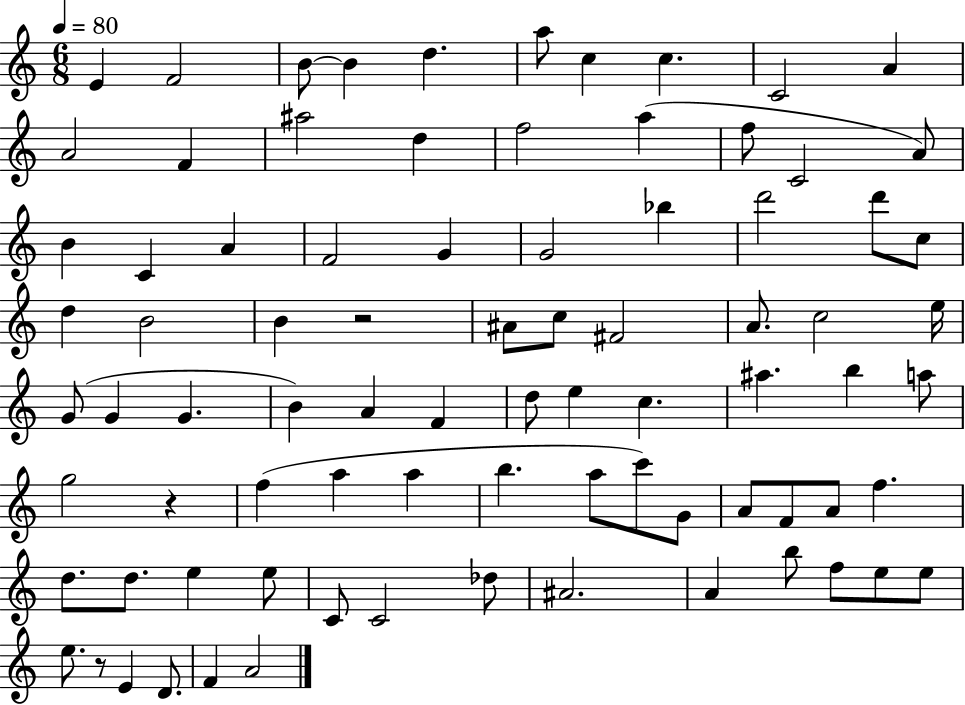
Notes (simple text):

E4/q F4/h B4/e B4/q D5/q. A5/e C5/q C5/q. C4/h A4/q A4/h F4/q A#5/h D5/q F5/h A5/q F5/e C4/h A4/e B4/q C4/q A4/q F4/h G4/q G4/h Bb5/q D6/h D6/e C5/e D5/q B4/h B4/q R/h A#4/e C5/e F#4/h A4/e. C5/h E5/s G4/e G4/q G4/q. B4/q A4/q F4/q D5/e E5/q C5/q. A#5/q. B5/q A5/e G5/h R/q F5/q A5/q A5/q B5/q. A5/e C6/e G4/e A4/e F4/e A4/e F5/q. D5/e. D5/e. E5/q E5/e C4/e C4/h Db5/e A#4/h. A4/q B5/e F5/e E5/e E5/e E5/e. R/e E4/q D4/e. F4/q A4/h